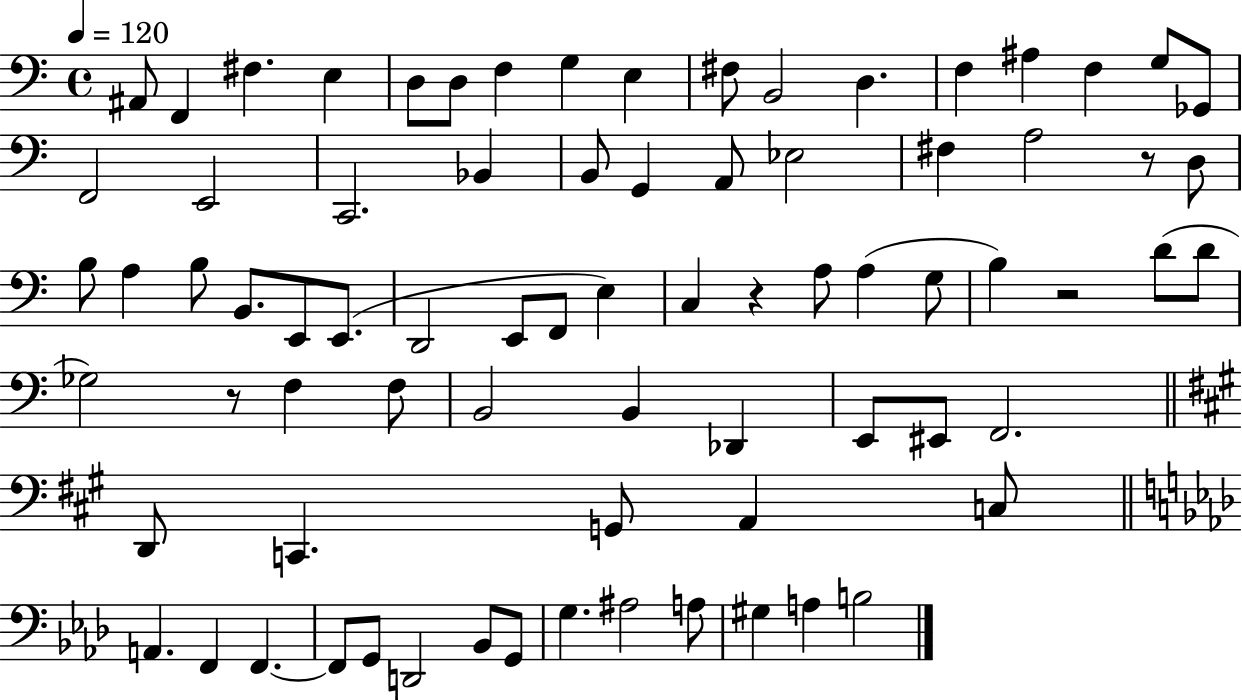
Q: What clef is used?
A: bass